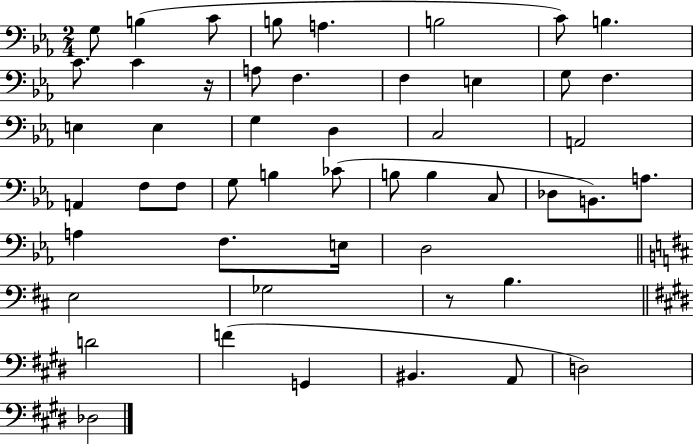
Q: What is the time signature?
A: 2/4